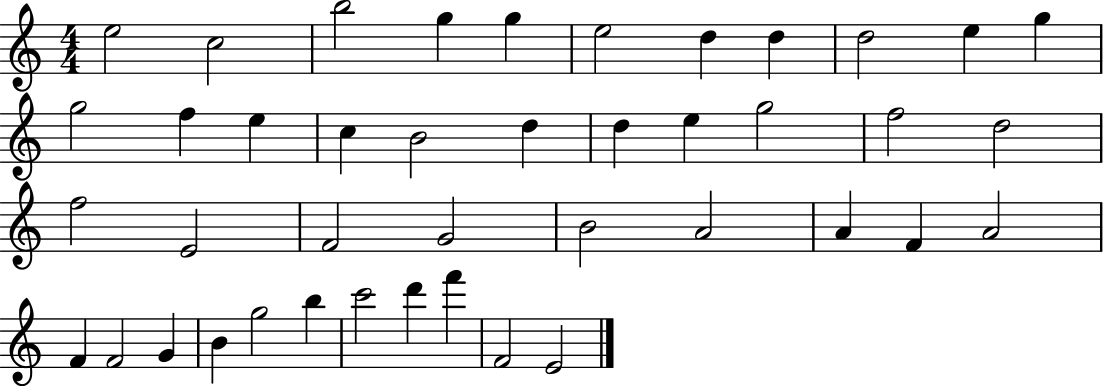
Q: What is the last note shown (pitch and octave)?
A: E4